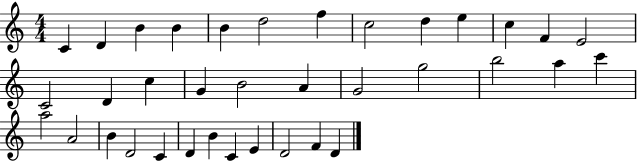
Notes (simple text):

C4/q D4/q B4/q B4/q B4/q D5/h F5/q C5/h D5/q E5/q C5/q F4/q E4/h C4/h D4/q C5/q G4/q B4/h A4/q G4/h G5/h B5/h A5/q C6/q A5/h A4/h B4/q D4/h C4/q D4/q B4/q C4/q E4/q D4/h F4/q D4/q